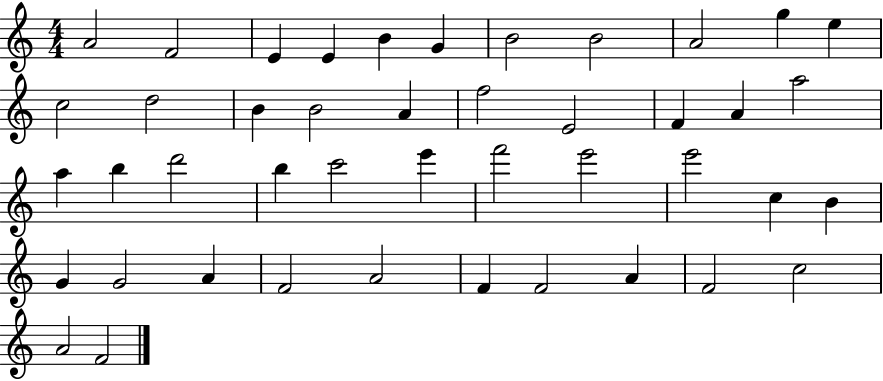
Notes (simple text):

A4/h F4/h E4/q E4/q B4/q G4/q B4/h B4/h A4/h G5/q E5/q C5/h D5/h B4/q B4/h A4/q F5/h E4/h F4/q A4/q A5/h A5/q B5/q D6/h B5/q C6/h E6/q F6/h E6/h E6/h C5/q B4/q G4/q G4/h A4/q F4/h A4/h F4/q F4/h A4/q F4/h C5/h A4/h F4/h